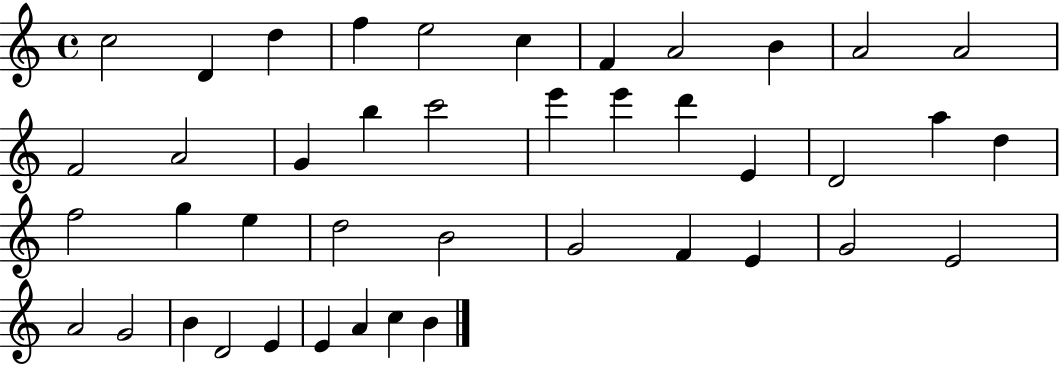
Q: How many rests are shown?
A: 0